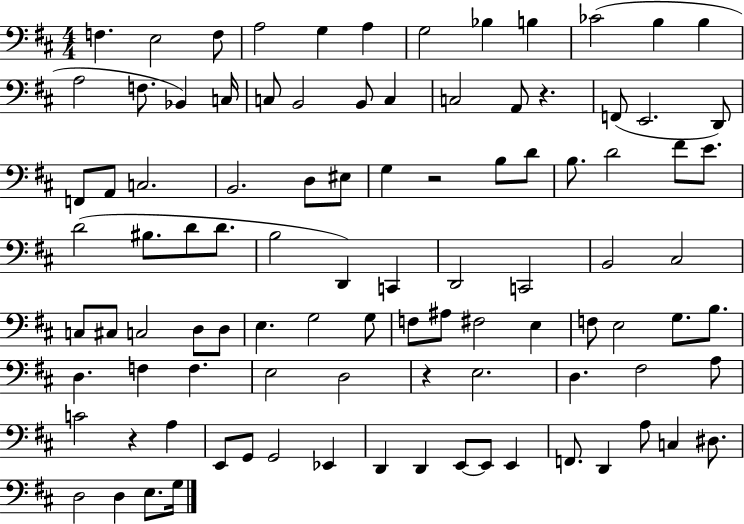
X:1
T:
M:4/4
L:1/8
K:D clef=bass
=F,3 E,4 =F, | A,4 G,2 A,2 | G,4 _B,2 =B,2 | (_C4 B,2 B,2 |
A,4 =F,3/2 _B,,2) =C,/2 | =C, B,,4 B,, =C,2 | =C,4 A,, z3 | (=F,, E,,6 D,,) |
=F,, A,, =C,6 | B,,6 D, ^E, | G,2 z4 B, D | B,3/2 D4 F E3/2 |
(D4 ^B,3/2 D D3/2 | B,4 D,,2) =C,,2 | D,,4 =C,,4 | B,,4 C,4 |
=C, ^C, =C,4 D, D, | E,3 G,4 G, | =F, ^A, ^F,4 E,2 | =F, E,4 G,3/2 B,3/2 |
D,3 =F,2 =F,3 | E,4 D,4 | z2 E,6 | D,3 F,4 A, |
=C4 z2 A,2 | E,, G,, G,,4 _E,,2 | D,,2 D,,2 E,,- E,, E,,2 | =F,,3/2 D,,2 A, =C,2 ^D,3/2 |
D,4 D,2 E,3/2 G,/2 |]